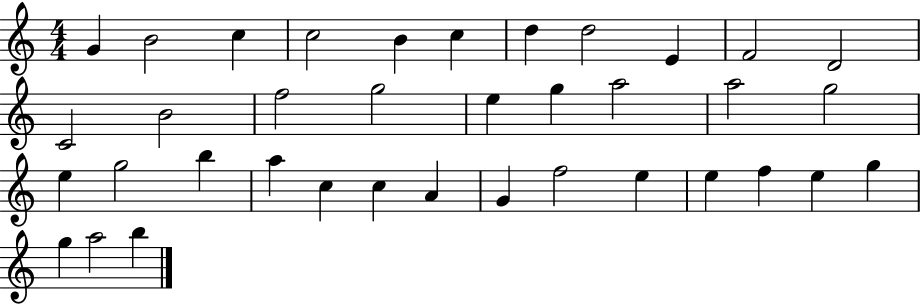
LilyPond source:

{
  \clef treble
  \numericTimeSignature
  \time 4/4
  \key c \major
  g'4 b'2 c''4 | c''2 b'4 c''4 | d''4 d''2 e'4 | f'2 d'2 | \break c'2 b'2 | f''2 g''2 | e''4 g''4 a''2 | a''2 g''2 | \break e''4 g''2 b''4 | a''4 c''4 c''4 a'4 | g'4 f''2 e''4 | e''4 f''4 e''4 g''4 | \break g''4 a''2 b''4 | \bar "|."
}